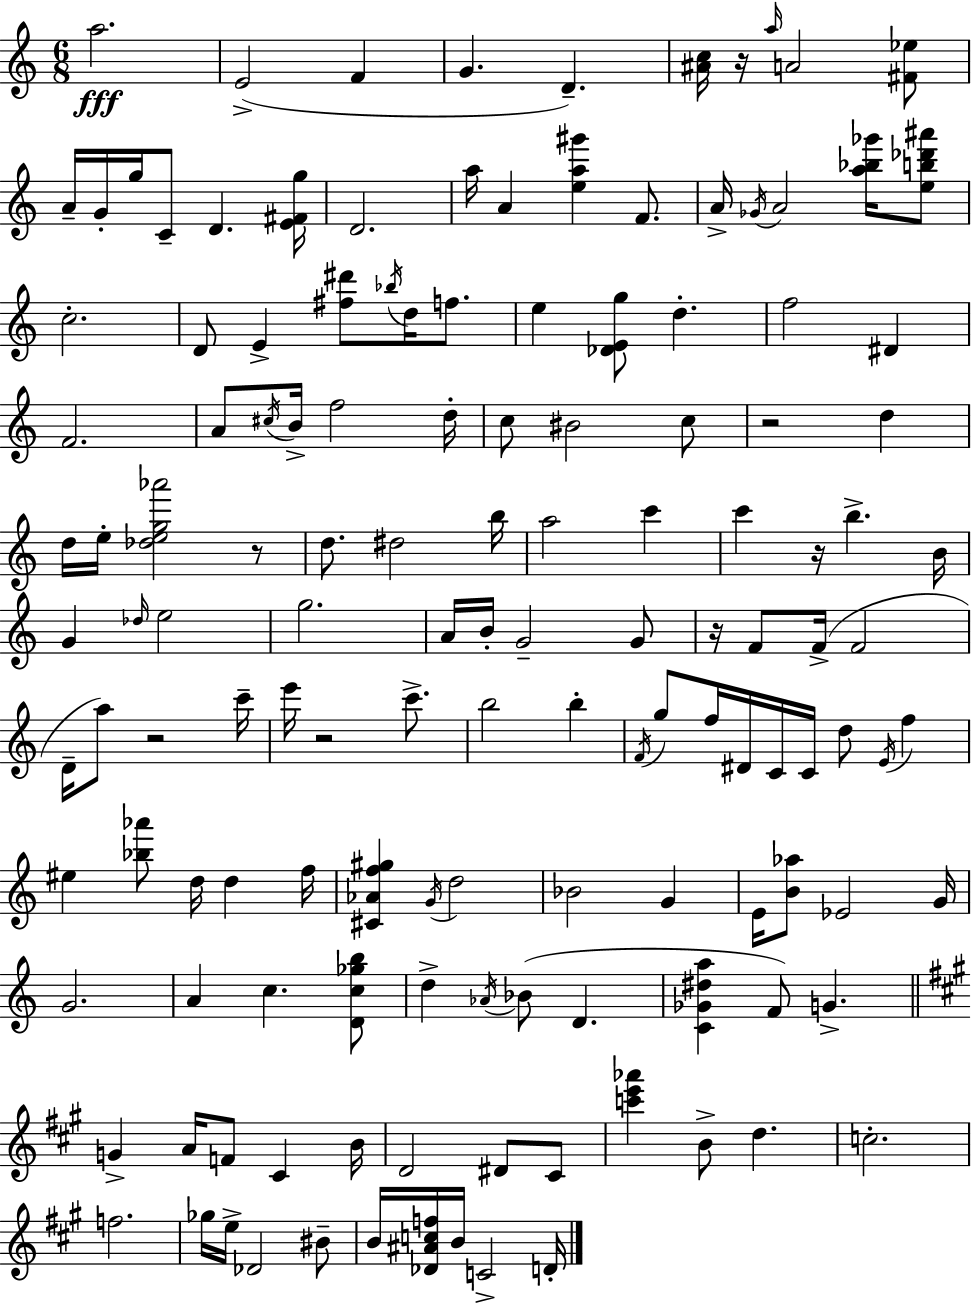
A5/h. E4/h F4/q G4/q. D4/q. [A#4,C5]/s R/s {A5/s} A4/h [F#4,Eb5]/e A4/s G4/s G5/s C4/e D4/q. [E4,F#4,G5]/s D4/h. A5/s A4/q [E5,A5,G#6]/q F4/e. A4/s {Gb4/s} A4/h [A5,Bb5,Gb6]/s [E5,B5,Db6,A#6]/e C5/h. D4/e E4/q [F#5,D#6]/e {Bb5/s} D5/s F5/e. E5/q [Db4,E4,G5]/e D5/q. F5/h D#4/q F4/h. A4/e {C#5/s} B4/s F5/h D5/s C5/e B#4/h C5/e R/h D5/q D5/s E5/s [Db5,E5,G5,Ab6]/h R/e D5/e. D#5/h B5/s A5/h C6/q C6/q R/s B5/q. B4/s G4/q {Db5/s} E5/h G5/h. A4/s B4/s G4/h G4/e R/s F4/e F4/s F4/h D4/s A5/e R/h C6/s E6/s R/h C6/e. B5/h B5/q {F4/s} G5/e F5/s D#4/s C4/s C4/s D5/e {E4/s} F5/q E#5/q [Bb5,Ab6]/e D5/s D5/q F5/s [C#4,Ab4,F5,G#5]/q {G4/s} D5/h Bb4/h G4/q E4/s [B4,Ab5]/e Eb4/h G4/s G4/h. A4/q C5/q. [D4,C5,Gb5,B5]/e D5/q {Ab4/s} Bb4/e D4/q. [C4,Gb4,D#5,A5]/q F4/e G4/q. G4/q A4/s F4/e C#4/q B4/s D4/h D#4/e C#4/e [C6,E6,Ab6]/q B4/e D5/q. C5/h. F5/h. Gb5/s E5/s Db4/h B#4/e B4/s [Db4,A#4,C5,F5]/s B4/s C4/h D4/s